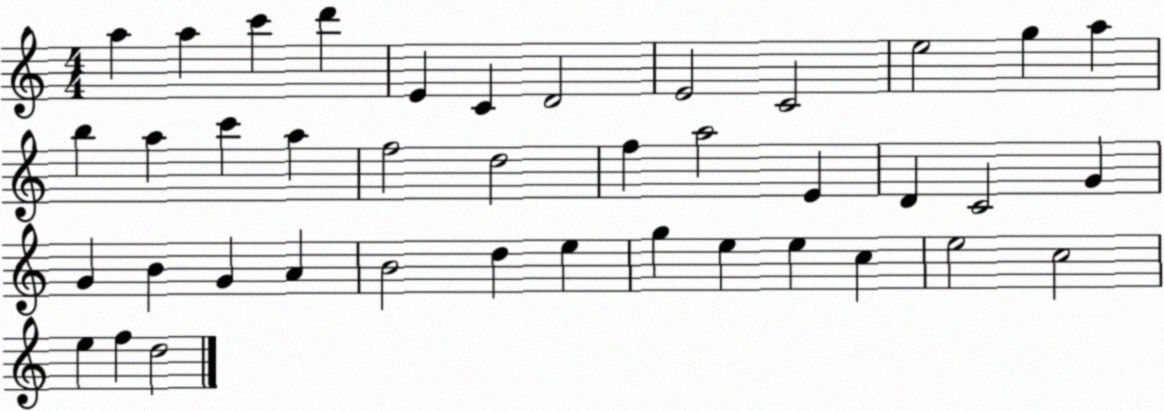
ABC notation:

X:1
T:
M:4/4
L:1/8
K:C
a2 a2 c'2 d'2 | E2 C2 D4 | E4 C4 | e4 g2 a2 |
b2 a2 c'2 a2 | f4 d4 | f2 a4 E2 | D2 C4 G2 |
G2 B2 G2 A2 | B4 d2 e2 | g2 e2 e2 c2 | e4 c4 |
e2 f2 d4 |]